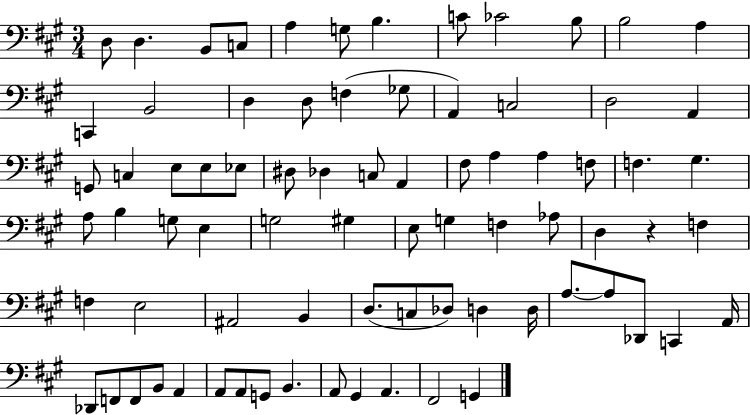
D3/e D3/q. B2/e C3/e A3/q G3/e B3/q. C4/e Cb4/h B3/e B3/h A3/q C2/q B2/h D3/q D3/e F3/q Gb3/e A2/q C3/h D3/h A2/q G2/e C3/q E3/e E3/e Eb3/e D#3/e Db3/q C3/e A2/q F#3/e A3/q A3/q F3/e F3/q. G#3/q. A3/e B3/q G3/e E3/q G3/h G#3/q E3/e G3/q F3/q Ab3/e D3/q R/q F3/q F3/q E3/h A#2/h B2/q D3/e. C3/e Db3/e D3/q D3/s A3/e. A3/e Db2/e C2/q A2/s Db2/e F2/e F2/e B2/e A2/q A2/e A2/e G2/e B2/q. A2/e G#2/q A2/q. F#2/h G2/q